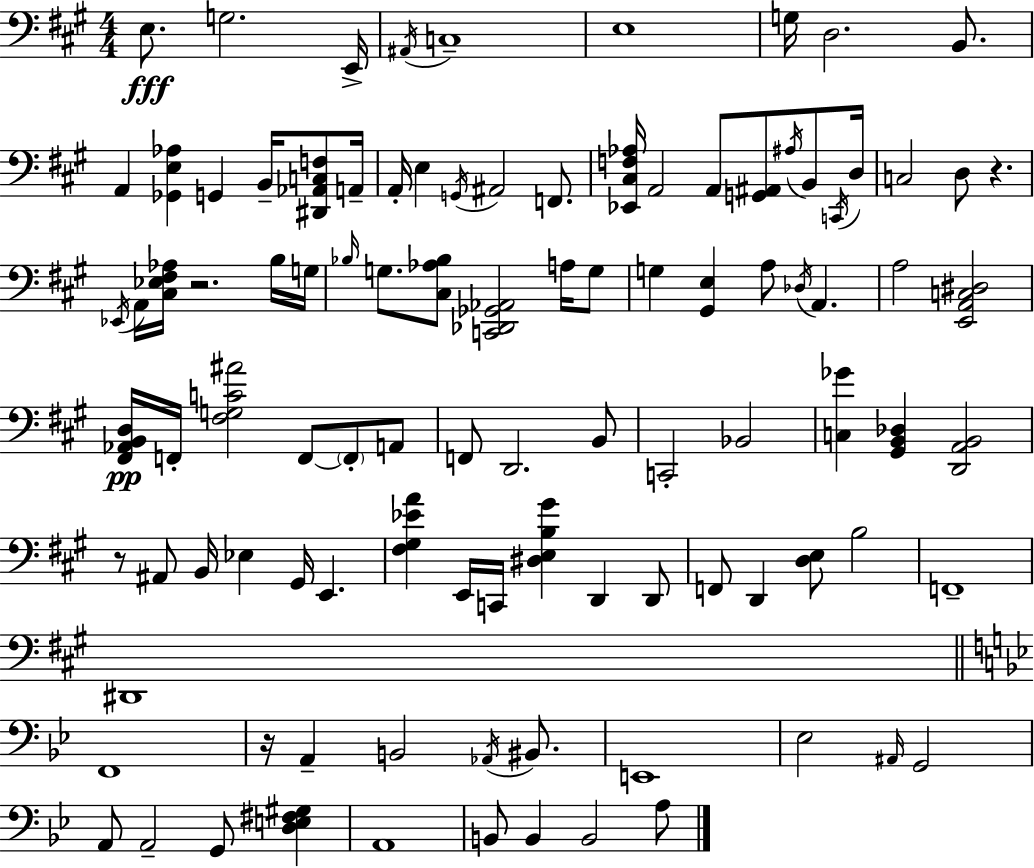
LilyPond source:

{
  \clef bass
  \numericTimeSignature
  \time 4/4
  \key a \major
  e8.\fff g2. e,16-> | \acciaccatura { ais,16 } c1-- | e1 | g16 d2. b,8. | \break a,4 <ges, e aes>4 g,4 b,16-- <dis, aes, c f>8 a,16-- | a,16-. e4 \acciaccatura { g,16 } ais,2 f,8. | <ees, cis f aes>16 a,2 a,8 <g, ais,>8 \acciaccatura { ais16 } b,8 \acciaccatura { c,16 } d16 | c2 d8 r4. | \break \acciaccatura { ees,16 } a,16 <cis ees fis aes>16 r2. b16 g16 | \grace { bes16 } g8. <cis aes bes>8 <c, des, ges, aes,>2 a16 g8 | g4 <gis, e>4 a8 \acciaccatura { des16 } a,4. | a2 <e, a, c dis>2 | \break <fis, aes, b, d>16\pp f,16-. <fis g c' ais'>2 f,8~ \parenthesize f,8-. a,8 | f,8 d,2. b,8 | c,2-. bes,2 | <c ges'>4 <gis, b, des>4 <d, a, b,>2 | \break r8 ais,8 b,16 ees4 gis,16 e,4. | <fis gis ees' a'>4 e,16 c,16 <dis e b gis'>4 d,4 d,8 | f,8 d,4 <d e>8 b2 | f,1-- | \break dis,1 | \bar "||" \break \key bes \major f,1 | r16 a,4-- b,2 \acciaccatura { aes,16 } bis,8. | e,1 | ees2 \grace { ais,16 } g,2 | \break a,8 a,2-- g,8 <d e fis gis>4 | a,1 | b,8 b,4 b,2 a8 | \bar "|."
}